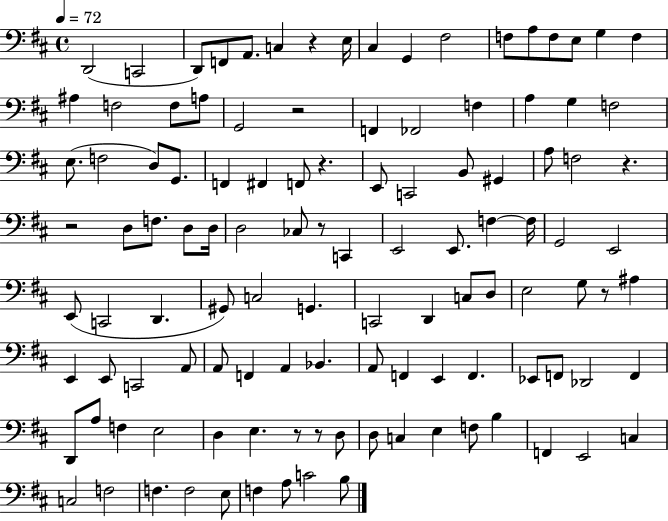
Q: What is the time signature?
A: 4/4